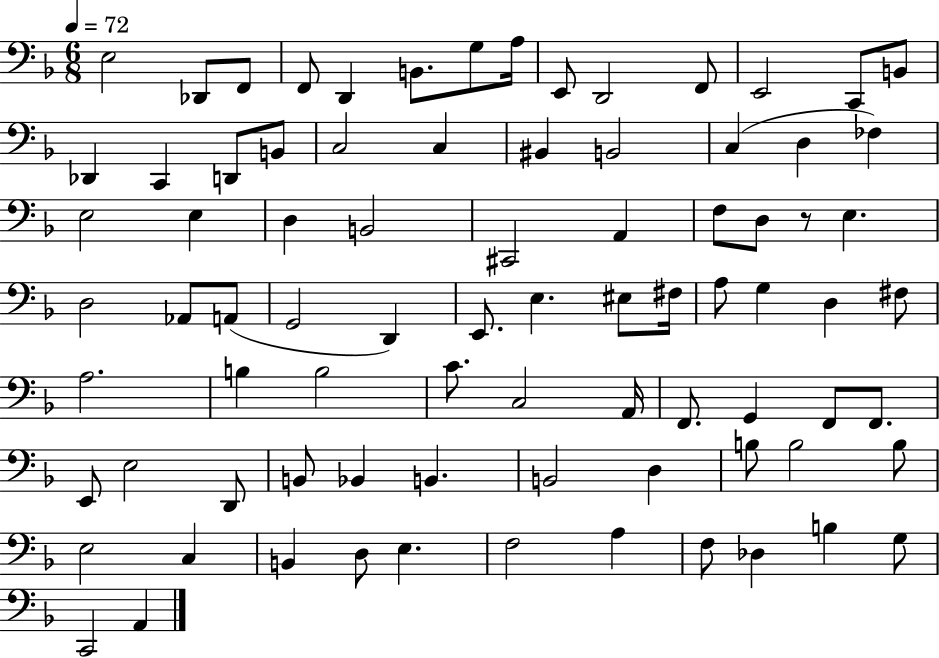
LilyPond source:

{
  \clef bass
  \numericTimeSignature
  \time 6/8
  \key f \major
  \tempo 4 = 72
  e2 des,8 f,8 | f,8 d,4 b,8. g8 a16 | e,8 d,2 f,8 | e,2 c,8 b,8 | \break des,4 c,4 d,8 b,8 | c2 c4 | bis,4 b,2 | c4( d4 fes4) | \break e2 e4 | d4 b,2 | cis,2 a,4 | f8 d8 r8 e4. | \break d2 aes,8 a,8( | g,2 d,4) | e,8. e4. eis8 fis16 | a8 g4 d4 fis8 | \break a2. | b4 b2 | c'8. c2 a,16 | f,8. g,4 f,8 f,8. | \break e,8 e2 d,8 | b,8 bes,4 b,4. | b,2 d4 | b8 b2 b8 | \break e2 c4 | b,4 d8 e4. | f2 a4 | f8 des4 b4 g8 | \break c,2 a,4 | \bar "|."
}